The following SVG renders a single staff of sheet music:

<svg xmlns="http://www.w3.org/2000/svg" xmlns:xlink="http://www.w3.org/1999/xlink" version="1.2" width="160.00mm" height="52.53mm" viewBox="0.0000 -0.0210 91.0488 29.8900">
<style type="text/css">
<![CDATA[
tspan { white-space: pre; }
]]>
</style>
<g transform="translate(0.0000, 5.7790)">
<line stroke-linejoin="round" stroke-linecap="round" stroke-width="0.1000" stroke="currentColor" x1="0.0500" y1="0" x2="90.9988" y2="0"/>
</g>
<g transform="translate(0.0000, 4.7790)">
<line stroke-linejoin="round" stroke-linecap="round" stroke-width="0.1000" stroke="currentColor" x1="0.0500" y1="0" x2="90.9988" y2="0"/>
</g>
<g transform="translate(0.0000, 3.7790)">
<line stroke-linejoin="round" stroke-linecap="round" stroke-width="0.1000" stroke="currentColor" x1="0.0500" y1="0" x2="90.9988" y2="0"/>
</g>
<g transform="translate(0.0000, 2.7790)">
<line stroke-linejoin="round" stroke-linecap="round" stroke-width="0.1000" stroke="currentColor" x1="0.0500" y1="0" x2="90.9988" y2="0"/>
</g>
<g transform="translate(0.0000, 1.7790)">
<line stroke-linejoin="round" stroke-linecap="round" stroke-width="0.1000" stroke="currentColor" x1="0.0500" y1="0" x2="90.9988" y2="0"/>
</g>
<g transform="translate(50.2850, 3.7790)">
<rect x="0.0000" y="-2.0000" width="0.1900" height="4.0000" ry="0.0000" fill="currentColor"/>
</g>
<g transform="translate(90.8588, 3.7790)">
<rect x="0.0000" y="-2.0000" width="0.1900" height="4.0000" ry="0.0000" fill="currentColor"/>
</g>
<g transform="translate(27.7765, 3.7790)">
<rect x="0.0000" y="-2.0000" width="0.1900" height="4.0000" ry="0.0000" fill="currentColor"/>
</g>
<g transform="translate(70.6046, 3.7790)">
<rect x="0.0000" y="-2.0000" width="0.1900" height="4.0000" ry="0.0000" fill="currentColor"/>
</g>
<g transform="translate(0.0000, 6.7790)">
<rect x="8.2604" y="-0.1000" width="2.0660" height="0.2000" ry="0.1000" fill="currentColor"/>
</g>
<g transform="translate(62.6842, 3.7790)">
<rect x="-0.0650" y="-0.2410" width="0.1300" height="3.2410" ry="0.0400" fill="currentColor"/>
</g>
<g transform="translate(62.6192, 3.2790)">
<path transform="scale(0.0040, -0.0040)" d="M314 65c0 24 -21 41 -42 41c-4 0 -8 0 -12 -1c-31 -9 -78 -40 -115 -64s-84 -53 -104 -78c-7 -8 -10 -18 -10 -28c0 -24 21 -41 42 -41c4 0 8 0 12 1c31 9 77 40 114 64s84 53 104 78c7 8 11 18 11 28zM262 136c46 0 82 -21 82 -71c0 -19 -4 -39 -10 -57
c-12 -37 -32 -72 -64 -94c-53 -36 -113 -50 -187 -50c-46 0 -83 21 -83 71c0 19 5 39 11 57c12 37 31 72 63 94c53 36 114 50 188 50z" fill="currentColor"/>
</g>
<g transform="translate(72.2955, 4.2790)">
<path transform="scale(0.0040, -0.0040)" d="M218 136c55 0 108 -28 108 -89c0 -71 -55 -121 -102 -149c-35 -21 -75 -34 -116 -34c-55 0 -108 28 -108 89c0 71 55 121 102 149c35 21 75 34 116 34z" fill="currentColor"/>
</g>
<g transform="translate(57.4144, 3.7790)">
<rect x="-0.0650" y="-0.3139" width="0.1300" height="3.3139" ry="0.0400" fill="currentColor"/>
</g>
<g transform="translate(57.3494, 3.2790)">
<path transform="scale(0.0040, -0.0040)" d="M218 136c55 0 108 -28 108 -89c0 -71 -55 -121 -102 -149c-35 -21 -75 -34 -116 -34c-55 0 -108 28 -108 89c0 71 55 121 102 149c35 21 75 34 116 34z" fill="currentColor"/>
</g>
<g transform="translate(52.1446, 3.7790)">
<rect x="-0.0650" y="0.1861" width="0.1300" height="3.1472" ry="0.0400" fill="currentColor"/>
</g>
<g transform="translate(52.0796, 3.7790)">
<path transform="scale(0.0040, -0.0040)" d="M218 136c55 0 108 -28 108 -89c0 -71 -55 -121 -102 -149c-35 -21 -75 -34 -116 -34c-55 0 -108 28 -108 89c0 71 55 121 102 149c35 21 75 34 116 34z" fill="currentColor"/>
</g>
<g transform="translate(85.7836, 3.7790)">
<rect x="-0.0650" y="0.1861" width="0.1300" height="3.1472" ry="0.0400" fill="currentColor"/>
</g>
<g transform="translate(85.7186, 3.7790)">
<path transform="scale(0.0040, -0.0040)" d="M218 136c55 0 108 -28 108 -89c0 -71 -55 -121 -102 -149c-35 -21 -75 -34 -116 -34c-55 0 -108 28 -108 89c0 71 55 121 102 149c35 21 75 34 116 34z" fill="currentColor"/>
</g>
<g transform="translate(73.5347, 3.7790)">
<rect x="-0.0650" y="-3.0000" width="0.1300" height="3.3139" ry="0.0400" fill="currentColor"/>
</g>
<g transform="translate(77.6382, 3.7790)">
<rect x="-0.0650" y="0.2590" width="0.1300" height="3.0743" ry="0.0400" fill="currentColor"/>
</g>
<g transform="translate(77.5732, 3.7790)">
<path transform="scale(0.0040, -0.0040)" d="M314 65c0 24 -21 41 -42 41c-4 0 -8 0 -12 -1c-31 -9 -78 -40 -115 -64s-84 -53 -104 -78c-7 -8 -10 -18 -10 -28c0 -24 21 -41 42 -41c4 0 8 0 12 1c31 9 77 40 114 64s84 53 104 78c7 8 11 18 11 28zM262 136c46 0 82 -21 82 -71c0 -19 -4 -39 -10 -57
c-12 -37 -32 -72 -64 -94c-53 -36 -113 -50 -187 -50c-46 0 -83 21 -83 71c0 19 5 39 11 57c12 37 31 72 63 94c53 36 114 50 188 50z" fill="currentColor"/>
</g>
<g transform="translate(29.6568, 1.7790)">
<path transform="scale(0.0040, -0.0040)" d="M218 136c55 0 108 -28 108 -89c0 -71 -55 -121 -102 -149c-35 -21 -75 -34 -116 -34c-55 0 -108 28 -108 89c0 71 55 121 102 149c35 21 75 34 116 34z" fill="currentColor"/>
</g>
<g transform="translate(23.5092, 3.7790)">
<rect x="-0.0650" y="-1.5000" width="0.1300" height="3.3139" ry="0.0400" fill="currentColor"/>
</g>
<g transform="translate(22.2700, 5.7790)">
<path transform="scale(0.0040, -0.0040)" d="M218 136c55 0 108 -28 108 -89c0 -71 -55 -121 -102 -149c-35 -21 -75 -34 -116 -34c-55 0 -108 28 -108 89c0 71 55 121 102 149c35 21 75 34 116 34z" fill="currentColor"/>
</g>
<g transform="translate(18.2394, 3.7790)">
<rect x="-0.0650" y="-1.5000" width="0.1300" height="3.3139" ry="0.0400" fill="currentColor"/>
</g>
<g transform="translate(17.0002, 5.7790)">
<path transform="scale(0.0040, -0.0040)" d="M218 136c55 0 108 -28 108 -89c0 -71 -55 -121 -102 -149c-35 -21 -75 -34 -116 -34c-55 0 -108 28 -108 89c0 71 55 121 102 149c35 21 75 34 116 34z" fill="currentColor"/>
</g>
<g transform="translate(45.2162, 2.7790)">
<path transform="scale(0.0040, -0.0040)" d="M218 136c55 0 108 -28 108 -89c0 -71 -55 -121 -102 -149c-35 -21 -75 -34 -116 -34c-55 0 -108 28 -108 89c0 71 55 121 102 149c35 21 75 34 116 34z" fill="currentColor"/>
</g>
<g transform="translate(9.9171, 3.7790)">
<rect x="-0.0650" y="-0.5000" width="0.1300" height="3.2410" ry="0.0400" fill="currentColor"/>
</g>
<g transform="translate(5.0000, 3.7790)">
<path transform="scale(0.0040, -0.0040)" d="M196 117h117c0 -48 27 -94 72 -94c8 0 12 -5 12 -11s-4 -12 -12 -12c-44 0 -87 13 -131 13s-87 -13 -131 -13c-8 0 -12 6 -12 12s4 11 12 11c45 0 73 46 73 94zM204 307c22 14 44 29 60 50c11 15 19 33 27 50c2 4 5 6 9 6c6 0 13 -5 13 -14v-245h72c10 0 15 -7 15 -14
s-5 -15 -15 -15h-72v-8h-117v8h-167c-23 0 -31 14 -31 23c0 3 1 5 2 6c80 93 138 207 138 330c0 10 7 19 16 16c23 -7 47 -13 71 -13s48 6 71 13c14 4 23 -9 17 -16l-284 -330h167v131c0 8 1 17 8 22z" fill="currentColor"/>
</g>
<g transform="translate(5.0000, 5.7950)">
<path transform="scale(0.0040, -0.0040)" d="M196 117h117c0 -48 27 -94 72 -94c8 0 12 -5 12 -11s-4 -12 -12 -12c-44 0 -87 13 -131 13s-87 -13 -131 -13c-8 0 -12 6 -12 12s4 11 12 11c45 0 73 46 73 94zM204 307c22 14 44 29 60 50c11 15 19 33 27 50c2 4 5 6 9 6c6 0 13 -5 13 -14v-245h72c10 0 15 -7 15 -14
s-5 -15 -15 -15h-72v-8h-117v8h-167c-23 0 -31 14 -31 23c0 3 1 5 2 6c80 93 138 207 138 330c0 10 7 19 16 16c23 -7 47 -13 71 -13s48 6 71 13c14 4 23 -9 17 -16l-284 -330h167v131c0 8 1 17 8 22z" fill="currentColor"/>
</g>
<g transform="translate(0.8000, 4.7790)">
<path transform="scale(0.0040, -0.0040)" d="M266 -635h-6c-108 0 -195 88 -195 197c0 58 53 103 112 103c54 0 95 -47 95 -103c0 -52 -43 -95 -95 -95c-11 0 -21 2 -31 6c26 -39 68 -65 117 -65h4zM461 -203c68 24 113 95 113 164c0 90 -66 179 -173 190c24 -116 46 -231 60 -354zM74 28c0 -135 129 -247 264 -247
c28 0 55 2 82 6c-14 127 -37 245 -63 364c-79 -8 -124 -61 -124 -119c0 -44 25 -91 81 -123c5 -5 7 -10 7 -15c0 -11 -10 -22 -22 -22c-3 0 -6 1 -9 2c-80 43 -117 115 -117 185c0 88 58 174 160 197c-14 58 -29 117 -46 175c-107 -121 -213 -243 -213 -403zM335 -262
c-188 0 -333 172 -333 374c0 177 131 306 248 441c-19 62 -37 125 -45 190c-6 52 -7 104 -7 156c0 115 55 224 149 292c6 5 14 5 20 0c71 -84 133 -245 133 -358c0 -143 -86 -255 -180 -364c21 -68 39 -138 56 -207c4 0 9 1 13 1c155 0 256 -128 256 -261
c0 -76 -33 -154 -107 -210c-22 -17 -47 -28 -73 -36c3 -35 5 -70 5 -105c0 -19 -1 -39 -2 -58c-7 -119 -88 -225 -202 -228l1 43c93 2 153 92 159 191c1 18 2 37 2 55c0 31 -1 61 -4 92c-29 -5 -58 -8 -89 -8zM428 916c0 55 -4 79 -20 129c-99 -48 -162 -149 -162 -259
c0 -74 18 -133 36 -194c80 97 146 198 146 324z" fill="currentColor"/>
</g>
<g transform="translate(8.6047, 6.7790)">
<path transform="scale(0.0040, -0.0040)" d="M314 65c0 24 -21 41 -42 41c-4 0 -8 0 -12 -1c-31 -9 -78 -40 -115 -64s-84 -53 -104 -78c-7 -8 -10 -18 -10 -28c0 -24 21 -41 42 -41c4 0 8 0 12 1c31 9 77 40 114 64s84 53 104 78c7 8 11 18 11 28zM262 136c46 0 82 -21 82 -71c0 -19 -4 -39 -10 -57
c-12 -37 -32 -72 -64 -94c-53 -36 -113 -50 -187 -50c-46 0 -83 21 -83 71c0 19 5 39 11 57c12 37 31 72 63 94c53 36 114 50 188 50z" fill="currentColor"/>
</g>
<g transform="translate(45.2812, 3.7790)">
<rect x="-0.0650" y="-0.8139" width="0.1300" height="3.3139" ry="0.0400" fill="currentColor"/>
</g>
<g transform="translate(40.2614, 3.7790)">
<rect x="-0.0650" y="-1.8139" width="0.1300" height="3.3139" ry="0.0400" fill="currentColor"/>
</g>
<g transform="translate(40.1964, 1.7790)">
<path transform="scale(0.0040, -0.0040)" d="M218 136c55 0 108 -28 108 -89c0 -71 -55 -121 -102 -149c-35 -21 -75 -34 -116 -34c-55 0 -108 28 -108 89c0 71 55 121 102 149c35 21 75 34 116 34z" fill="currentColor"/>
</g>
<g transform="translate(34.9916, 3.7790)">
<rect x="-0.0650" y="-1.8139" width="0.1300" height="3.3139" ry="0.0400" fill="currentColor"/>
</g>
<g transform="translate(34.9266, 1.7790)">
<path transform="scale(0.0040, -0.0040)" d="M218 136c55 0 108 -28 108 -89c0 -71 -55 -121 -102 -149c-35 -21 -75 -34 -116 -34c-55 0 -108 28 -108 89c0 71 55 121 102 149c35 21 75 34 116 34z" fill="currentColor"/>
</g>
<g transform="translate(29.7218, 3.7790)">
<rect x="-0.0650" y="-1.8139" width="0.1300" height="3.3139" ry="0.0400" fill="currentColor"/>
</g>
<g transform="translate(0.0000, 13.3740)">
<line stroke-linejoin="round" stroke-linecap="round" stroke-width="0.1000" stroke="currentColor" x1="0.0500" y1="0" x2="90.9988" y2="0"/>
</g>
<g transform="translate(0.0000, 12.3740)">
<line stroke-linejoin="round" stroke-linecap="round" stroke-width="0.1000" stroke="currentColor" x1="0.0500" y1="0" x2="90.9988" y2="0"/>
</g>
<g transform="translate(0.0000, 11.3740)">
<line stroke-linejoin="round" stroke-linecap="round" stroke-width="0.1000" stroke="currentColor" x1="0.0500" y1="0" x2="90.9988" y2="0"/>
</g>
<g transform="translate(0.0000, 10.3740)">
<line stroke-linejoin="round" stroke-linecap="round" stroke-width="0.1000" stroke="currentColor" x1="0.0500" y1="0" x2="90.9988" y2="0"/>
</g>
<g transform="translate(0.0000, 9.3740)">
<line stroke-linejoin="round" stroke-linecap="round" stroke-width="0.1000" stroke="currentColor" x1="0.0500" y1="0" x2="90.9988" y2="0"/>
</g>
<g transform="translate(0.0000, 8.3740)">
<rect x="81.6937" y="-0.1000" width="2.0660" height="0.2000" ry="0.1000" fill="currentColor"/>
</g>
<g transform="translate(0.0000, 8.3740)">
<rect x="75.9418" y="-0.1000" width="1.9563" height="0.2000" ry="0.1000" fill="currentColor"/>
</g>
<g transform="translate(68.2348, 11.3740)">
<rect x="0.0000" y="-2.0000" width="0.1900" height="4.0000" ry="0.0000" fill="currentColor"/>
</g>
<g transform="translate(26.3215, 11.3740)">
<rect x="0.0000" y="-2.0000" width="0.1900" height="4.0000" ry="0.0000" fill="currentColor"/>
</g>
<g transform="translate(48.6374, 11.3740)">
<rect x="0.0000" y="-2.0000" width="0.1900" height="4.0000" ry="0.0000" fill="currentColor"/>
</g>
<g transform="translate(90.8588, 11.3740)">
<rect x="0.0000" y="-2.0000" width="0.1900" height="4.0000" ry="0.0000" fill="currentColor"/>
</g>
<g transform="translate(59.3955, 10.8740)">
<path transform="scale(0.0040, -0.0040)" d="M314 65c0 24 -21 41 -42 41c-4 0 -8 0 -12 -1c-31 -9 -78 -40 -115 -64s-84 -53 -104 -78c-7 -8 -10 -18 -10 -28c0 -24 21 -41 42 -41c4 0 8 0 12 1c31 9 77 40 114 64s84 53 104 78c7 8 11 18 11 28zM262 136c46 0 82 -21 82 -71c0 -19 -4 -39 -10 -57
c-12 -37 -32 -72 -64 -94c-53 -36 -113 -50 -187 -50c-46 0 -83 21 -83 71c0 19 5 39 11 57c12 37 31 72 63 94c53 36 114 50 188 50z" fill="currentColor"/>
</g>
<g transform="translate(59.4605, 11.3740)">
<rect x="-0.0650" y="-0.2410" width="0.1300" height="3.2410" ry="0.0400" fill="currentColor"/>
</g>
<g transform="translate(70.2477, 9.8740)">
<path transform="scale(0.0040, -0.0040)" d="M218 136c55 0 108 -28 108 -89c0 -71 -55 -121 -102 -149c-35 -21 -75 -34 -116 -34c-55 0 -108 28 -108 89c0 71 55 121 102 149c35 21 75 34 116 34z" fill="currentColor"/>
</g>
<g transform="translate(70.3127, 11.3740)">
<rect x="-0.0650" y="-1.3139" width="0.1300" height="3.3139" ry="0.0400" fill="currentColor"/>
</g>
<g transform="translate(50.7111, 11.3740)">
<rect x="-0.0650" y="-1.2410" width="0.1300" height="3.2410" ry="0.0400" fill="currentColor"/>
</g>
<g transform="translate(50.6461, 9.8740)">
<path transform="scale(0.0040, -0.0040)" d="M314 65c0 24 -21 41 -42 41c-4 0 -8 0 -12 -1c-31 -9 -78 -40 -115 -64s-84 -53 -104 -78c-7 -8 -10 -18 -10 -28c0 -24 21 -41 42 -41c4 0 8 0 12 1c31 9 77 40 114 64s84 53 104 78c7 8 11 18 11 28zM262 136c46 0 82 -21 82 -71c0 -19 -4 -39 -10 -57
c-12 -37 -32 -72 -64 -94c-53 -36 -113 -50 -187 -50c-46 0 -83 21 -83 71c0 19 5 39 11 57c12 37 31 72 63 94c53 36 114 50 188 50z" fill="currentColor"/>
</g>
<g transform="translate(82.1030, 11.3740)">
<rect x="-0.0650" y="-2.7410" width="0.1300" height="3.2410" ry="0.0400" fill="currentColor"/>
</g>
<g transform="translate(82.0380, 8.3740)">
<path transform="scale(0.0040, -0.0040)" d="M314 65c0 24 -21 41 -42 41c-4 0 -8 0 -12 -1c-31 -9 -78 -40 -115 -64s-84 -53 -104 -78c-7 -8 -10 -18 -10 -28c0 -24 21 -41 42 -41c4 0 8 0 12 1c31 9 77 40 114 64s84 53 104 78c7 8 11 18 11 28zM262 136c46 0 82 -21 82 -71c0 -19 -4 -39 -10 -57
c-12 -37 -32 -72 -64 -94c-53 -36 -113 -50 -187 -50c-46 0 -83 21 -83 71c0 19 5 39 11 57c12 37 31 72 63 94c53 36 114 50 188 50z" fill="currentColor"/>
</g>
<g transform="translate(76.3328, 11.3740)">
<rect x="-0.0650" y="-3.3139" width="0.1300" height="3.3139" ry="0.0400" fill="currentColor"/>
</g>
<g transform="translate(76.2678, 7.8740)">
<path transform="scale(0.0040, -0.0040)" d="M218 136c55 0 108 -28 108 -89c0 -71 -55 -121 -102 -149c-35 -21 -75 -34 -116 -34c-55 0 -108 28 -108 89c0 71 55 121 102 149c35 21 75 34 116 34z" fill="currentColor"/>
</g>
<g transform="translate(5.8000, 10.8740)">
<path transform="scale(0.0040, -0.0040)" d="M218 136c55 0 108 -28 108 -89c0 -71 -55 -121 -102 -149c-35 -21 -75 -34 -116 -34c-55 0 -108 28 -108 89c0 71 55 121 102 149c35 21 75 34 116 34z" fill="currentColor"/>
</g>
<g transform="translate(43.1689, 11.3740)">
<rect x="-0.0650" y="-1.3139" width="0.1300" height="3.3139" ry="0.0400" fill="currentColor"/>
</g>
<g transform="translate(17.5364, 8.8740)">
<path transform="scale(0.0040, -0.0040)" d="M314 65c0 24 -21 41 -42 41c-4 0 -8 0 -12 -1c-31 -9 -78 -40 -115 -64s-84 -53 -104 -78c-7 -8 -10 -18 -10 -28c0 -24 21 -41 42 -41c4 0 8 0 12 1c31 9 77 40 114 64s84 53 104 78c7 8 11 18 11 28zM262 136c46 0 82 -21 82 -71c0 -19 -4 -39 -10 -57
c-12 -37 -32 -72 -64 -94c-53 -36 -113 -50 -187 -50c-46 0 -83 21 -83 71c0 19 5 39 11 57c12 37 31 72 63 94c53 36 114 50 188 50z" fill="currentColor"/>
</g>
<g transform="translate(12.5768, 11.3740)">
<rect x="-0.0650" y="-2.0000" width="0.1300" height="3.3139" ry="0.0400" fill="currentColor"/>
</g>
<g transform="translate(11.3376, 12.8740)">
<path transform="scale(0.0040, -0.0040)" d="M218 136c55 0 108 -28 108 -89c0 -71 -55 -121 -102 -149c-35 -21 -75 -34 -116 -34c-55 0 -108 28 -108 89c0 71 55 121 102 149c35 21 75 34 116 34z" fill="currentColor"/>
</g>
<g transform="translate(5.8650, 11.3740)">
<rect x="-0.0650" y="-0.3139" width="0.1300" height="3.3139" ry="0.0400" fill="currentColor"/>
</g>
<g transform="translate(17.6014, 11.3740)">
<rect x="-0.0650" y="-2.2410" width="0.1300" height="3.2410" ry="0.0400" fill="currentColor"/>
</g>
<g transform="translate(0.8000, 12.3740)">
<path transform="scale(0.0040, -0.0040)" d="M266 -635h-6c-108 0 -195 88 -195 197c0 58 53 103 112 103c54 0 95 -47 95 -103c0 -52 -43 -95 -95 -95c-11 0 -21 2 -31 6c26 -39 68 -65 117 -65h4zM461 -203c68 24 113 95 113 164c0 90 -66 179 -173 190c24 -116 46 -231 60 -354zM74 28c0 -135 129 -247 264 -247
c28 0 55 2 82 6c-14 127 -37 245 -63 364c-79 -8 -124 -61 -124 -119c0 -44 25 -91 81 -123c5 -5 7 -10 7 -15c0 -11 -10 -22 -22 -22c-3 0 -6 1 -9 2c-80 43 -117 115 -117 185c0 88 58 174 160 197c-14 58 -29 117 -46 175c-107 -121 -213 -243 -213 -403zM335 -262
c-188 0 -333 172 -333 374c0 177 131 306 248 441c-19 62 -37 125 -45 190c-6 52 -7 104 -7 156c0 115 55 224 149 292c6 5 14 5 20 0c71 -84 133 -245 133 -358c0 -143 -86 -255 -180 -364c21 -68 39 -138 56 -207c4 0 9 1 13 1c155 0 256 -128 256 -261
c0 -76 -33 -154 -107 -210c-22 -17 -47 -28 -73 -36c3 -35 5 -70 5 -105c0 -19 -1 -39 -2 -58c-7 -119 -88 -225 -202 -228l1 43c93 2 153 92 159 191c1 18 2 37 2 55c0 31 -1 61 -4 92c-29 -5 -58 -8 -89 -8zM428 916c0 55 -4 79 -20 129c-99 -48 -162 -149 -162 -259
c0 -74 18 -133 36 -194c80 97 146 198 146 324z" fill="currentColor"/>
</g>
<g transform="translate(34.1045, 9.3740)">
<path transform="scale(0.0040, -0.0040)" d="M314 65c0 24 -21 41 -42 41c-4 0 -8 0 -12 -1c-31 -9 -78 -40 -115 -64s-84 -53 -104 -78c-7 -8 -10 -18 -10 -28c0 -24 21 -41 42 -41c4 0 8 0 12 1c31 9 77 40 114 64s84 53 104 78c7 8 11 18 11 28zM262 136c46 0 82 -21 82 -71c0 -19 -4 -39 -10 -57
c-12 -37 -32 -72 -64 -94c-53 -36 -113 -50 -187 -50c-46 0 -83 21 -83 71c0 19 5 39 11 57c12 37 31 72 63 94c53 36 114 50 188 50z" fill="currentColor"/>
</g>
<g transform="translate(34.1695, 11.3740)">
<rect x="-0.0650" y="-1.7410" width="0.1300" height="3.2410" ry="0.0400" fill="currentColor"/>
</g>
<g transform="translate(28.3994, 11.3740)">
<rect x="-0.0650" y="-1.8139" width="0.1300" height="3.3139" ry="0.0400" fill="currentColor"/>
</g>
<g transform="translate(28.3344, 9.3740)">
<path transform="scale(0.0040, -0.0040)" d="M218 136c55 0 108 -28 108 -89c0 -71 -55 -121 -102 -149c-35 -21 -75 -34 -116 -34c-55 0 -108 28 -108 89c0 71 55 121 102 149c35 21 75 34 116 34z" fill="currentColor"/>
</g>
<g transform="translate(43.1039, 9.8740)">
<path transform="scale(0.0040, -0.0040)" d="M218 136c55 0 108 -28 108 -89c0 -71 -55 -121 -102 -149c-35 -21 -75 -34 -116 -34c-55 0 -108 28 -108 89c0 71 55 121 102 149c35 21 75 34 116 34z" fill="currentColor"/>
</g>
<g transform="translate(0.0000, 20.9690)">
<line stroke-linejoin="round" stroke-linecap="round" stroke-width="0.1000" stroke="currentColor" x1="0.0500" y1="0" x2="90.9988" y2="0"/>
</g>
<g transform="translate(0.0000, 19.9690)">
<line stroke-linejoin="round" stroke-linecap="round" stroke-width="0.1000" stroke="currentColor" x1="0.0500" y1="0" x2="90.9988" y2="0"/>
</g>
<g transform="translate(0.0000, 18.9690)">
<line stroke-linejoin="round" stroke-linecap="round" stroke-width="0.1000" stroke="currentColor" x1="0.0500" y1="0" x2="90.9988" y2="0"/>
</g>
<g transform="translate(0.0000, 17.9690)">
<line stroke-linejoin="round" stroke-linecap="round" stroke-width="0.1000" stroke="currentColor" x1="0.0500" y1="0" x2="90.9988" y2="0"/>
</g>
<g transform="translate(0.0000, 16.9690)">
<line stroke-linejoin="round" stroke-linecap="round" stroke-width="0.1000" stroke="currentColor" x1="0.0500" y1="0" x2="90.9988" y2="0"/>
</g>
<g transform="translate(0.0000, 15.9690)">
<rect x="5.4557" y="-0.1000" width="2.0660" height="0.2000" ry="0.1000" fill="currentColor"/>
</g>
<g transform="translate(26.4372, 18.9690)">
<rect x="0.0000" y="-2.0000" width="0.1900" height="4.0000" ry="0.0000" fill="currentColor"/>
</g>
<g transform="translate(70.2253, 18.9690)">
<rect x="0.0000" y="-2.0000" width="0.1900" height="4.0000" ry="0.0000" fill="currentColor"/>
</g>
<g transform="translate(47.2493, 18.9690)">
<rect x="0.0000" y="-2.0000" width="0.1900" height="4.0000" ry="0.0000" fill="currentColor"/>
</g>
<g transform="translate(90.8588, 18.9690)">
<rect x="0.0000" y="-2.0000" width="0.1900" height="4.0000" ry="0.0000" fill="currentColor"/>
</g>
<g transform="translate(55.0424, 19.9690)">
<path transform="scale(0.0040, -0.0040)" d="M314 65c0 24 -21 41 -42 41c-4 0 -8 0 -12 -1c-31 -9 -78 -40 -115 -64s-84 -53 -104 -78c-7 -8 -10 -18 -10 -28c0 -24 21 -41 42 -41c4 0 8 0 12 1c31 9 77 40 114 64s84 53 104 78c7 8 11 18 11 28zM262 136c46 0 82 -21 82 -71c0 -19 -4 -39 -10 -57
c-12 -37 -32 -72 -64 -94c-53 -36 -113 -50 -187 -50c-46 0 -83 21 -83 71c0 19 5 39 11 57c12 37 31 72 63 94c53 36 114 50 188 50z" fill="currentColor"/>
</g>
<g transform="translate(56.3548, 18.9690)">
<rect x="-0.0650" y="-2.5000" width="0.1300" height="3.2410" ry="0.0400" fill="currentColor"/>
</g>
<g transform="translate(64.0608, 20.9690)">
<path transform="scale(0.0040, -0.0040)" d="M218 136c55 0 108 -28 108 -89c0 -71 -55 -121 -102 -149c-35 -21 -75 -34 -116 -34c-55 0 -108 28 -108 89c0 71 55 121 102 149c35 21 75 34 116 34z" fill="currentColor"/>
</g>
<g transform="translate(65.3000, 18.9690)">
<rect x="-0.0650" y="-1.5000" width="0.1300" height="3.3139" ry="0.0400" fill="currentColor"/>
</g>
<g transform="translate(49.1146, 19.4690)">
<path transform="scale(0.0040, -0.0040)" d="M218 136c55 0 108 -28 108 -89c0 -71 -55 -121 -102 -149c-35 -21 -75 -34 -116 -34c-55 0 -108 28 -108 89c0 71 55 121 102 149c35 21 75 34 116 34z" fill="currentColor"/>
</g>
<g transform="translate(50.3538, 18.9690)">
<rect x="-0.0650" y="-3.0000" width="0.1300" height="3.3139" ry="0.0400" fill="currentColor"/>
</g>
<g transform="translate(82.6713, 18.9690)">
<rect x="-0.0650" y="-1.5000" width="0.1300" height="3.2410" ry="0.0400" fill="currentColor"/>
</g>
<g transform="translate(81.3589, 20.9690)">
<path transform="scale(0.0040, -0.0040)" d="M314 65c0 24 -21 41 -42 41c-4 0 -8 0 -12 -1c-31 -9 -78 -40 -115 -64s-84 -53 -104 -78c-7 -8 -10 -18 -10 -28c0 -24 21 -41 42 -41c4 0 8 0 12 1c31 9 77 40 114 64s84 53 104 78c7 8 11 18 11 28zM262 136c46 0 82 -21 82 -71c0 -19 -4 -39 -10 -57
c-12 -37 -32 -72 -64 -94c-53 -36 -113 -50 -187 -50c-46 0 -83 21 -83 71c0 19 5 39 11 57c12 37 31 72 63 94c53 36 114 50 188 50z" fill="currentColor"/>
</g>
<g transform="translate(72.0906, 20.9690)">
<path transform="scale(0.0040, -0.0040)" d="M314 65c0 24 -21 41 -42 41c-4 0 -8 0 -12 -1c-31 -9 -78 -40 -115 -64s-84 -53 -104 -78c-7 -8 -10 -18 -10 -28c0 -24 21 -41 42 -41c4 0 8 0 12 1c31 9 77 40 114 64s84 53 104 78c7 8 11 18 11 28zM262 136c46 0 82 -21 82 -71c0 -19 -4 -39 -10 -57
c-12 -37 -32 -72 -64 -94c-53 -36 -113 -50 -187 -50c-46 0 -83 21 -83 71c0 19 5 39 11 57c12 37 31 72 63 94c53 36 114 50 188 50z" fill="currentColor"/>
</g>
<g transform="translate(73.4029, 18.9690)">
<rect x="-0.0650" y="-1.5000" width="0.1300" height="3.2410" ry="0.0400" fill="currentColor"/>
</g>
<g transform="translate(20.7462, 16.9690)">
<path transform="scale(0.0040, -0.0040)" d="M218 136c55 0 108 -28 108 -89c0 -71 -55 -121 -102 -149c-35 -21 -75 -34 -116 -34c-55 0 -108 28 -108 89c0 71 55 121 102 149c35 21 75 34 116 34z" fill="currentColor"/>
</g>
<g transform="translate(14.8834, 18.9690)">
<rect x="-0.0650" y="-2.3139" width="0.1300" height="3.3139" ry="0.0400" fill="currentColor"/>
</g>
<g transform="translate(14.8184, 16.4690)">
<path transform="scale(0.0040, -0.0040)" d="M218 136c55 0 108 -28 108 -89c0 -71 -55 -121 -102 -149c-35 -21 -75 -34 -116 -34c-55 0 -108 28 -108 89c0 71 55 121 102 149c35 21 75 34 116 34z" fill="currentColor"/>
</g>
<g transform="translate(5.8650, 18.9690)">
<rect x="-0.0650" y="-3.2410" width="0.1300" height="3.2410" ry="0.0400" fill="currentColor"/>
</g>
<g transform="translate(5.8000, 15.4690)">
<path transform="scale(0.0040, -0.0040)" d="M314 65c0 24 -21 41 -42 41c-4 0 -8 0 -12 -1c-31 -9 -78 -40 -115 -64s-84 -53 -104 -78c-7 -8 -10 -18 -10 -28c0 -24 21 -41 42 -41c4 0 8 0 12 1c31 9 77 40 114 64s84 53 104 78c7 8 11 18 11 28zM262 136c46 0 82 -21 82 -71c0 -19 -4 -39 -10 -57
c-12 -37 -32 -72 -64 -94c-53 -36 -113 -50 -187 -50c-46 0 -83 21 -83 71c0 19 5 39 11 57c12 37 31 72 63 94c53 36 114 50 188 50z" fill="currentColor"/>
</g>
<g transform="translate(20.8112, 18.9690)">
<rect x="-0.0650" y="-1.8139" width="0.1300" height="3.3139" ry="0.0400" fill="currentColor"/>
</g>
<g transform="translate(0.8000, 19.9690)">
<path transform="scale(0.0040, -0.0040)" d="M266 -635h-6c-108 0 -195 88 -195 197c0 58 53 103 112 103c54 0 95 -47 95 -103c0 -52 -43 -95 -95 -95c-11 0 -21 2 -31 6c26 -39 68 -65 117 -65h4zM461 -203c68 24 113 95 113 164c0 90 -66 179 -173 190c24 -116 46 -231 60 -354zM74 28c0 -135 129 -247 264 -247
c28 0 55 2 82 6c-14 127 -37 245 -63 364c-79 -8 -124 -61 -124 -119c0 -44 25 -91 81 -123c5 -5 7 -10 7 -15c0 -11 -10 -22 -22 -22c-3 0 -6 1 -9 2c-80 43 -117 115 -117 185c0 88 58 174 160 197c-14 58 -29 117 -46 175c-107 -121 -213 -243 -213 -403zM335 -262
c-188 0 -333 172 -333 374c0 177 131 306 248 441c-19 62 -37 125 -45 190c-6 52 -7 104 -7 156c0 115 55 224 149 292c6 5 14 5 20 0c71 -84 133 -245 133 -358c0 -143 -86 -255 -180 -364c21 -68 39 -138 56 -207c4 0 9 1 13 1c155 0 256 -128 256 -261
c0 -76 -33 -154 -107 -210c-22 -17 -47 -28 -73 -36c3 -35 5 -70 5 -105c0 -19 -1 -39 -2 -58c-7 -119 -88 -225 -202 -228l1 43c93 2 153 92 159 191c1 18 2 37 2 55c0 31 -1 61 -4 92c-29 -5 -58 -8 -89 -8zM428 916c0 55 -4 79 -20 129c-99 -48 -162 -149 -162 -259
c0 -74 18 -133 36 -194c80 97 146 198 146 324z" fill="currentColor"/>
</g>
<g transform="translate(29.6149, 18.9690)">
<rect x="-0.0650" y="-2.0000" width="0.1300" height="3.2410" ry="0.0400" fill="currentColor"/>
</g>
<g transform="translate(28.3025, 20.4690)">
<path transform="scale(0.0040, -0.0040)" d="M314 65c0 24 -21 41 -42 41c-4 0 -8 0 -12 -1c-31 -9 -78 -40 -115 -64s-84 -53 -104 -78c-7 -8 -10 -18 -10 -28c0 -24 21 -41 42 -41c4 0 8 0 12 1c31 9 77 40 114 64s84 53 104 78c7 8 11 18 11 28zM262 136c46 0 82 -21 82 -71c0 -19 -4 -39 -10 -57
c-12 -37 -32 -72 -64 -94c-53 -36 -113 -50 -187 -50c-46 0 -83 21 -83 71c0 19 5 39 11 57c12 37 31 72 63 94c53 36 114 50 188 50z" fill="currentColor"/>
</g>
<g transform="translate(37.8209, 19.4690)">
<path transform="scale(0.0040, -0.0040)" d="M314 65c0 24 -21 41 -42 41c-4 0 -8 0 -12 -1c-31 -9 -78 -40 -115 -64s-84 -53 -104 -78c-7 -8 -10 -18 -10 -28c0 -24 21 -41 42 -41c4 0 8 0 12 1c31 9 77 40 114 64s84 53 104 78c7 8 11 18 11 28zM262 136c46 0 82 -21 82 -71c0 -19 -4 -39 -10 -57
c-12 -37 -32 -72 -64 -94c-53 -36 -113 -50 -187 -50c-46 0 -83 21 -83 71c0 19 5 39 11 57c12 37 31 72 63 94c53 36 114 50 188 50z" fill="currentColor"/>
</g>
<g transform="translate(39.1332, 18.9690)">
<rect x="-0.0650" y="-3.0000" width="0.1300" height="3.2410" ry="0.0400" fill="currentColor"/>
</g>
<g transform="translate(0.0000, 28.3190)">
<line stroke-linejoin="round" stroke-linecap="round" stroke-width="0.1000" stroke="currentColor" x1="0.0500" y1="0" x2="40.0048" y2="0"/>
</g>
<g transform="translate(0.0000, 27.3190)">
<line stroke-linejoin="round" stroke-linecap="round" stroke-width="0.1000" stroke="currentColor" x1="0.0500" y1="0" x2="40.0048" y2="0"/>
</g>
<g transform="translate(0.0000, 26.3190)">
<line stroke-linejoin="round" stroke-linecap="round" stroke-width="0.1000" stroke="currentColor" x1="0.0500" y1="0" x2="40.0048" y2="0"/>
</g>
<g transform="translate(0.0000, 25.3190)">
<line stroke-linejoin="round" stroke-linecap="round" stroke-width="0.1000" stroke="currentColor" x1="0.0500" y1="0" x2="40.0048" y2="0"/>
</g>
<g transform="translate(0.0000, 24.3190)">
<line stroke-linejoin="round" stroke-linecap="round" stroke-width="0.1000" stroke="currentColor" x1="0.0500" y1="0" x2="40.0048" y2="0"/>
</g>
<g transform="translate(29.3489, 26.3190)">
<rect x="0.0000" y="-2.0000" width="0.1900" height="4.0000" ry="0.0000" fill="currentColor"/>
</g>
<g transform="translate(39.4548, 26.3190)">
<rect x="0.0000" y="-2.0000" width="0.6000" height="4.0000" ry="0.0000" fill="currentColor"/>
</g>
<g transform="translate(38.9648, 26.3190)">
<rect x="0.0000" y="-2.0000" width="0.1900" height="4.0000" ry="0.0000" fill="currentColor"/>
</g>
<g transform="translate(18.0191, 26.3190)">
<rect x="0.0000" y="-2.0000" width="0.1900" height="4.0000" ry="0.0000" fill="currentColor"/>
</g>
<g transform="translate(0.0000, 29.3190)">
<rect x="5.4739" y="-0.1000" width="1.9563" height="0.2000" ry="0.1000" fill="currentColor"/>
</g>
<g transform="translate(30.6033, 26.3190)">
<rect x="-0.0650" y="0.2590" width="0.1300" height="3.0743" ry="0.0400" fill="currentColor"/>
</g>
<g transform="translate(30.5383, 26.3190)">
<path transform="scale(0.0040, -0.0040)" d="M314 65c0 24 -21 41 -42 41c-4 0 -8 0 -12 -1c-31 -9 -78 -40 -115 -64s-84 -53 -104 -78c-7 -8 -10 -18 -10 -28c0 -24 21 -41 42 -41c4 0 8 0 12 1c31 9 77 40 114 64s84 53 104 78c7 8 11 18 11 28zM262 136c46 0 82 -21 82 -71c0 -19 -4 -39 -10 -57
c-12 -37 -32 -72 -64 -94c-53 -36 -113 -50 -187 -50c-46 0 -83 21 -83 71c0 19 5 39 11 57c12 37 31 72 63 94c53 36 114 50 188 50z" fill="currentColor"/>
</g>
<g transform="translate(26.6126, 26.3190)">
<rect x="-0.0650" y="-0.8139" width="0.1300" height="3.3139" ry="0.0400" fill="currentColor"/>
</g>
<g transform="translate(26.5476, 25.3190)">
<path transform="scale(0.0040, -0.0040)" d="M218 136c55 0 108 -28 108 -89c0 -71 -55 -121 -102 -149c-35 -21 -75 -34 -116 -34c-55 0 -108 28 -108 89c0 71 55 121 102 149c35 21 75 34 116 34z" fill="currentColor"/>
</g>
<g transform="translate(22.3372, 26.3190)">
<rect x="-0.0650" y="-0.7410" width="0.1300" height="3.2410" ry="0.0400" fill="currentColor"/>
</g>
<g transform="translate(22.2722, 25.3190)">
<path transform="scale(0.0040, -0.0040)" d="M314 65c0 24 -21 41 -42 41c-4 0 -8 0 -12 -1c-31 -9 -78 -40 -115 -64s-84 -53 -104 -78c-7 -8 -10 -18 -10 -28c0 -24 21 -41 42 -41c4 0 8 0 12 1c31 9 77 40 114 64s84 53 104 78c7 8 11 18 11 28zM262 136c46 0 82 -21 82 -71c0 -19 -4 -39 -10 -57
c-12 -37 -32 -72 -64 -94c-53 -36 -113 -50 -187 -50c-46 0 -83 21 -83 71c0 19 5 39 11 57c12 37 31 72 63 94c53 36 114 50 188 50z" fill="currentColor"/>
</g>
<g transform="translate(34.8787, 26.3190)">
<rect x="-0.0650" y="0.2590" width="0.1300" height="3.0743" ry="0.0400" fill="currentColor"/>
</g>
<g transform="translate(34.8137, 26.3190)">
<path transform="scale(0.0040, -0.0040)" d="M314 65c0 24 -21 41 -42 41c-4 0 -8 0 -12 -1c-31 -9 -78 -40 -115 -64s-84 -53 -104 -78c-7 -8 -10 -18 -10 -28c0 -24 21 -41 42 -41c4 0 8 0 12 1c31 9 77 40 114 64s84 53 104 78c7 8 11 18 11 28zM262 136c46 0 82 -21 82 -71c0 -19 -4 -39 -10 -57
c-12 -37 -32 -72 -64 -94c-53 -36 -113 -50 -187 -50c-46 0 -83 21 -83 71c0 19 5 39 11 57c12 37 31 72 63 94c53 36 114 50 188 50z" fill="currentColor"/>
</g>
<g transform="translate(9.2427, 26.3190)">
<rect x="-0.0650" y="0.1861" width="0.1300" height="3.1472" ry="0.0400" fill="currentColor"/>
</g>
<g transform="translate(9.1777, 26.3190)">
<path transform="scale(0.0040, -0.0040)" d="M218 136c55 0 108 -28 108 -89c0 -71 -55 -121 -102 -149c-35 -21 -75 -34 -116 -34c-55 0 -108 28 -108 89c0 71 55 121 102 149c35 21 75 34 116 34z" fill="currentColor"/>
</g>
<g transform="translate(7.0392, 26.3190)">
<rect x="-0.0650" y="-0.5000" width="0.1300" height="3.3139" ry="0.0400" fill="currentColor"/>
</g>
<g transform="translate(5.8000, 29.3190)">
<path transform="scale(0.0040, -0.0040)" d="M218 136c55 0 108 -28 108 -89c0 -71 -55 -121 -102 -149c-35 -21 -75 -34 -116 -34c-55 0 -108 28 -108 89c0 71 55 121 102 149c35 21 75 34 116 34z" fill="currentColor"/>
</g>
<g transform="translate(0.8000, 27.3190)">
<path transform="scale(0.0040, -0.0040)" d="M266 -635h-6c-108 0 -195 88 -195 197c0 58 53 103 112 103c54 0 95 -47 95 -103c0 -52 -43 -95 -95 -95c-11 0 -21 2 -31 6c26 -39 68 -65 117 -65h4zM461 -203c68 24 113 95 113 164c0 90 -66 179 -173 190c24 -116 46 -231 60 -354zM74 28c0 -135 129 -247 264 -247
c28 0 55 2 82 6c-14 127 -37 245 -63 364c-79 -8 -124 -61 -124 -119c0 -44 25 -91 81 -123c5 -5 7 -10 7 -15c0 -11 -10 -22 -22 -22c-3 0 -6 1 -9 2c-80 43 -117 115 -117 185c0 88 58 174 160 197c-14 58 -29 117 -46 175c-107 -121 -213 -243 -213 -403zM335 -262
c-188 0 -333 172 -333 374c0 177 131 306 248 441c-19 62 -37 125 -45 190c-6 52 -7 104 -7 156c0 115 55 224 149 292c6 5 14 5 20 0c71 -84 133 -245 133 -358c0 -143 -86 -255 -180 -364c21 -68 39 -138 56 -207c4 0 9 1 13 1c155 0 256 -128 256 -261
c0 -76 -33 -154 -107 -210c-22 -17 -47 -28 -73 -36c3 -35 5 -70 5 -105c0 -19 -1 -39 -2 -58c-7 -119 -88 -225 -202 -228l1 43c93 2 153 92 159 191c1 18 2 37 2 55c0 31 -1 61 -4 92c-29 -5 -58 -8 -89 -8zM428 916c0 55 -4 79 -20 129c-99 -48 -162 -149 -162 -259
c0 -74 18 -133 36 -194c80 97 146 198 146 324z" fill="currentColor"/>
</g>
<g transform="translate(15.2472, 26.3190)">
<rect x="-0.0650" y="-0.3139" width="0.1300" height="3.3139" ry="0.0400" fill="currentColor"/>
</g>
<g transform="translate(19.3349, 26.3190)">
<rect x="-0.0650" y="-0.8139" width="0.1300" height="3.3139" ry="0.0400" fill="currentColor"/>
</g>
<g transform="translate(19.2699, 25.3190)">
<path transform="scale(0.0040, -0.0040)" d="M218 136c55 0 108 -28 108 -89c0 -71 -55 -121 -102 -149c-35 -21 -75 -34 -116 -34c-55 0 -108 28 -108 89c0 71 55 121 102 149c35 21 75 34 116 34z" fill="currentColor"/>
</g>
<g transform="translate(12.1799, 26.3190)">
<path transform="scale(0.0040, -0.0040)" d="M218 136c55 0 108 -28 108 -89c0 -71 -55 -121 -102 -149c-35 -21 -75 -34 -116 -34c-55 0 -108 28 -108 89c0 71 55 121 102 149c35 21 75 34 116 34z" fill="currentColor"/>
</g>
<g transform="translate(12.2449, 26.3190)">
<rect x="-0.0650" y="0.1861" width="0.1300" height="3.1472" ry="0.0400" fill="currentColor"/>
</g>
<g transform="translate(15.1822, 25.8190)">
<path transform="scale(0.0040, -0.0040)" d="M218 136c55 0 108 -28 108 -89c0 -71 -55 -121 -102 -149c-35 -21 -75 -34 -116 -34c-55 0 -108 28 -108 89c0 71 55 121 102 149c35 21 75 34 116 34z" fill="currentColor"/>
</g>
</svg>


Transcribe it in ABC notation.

X:1
T:
M:4/4
L:1/8
K:C
C4 E2 E2 | f2 f2 f2 d2 | B2 c2 c4 | A2 B4 B2 |
c2 F2 g4 | f2 f4 e2 | e4 c4 | e2 b2 a4 |
b4 g2 f2 | F4 A4 | A2 G4 E2 | E4 E4 |
C2 B2 B2 c2 | d2 d4 d2 | B4 B4 |]